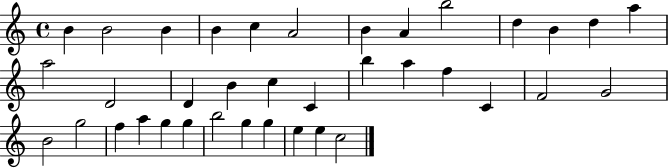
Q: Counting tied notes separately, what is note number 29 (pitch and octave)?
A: A5